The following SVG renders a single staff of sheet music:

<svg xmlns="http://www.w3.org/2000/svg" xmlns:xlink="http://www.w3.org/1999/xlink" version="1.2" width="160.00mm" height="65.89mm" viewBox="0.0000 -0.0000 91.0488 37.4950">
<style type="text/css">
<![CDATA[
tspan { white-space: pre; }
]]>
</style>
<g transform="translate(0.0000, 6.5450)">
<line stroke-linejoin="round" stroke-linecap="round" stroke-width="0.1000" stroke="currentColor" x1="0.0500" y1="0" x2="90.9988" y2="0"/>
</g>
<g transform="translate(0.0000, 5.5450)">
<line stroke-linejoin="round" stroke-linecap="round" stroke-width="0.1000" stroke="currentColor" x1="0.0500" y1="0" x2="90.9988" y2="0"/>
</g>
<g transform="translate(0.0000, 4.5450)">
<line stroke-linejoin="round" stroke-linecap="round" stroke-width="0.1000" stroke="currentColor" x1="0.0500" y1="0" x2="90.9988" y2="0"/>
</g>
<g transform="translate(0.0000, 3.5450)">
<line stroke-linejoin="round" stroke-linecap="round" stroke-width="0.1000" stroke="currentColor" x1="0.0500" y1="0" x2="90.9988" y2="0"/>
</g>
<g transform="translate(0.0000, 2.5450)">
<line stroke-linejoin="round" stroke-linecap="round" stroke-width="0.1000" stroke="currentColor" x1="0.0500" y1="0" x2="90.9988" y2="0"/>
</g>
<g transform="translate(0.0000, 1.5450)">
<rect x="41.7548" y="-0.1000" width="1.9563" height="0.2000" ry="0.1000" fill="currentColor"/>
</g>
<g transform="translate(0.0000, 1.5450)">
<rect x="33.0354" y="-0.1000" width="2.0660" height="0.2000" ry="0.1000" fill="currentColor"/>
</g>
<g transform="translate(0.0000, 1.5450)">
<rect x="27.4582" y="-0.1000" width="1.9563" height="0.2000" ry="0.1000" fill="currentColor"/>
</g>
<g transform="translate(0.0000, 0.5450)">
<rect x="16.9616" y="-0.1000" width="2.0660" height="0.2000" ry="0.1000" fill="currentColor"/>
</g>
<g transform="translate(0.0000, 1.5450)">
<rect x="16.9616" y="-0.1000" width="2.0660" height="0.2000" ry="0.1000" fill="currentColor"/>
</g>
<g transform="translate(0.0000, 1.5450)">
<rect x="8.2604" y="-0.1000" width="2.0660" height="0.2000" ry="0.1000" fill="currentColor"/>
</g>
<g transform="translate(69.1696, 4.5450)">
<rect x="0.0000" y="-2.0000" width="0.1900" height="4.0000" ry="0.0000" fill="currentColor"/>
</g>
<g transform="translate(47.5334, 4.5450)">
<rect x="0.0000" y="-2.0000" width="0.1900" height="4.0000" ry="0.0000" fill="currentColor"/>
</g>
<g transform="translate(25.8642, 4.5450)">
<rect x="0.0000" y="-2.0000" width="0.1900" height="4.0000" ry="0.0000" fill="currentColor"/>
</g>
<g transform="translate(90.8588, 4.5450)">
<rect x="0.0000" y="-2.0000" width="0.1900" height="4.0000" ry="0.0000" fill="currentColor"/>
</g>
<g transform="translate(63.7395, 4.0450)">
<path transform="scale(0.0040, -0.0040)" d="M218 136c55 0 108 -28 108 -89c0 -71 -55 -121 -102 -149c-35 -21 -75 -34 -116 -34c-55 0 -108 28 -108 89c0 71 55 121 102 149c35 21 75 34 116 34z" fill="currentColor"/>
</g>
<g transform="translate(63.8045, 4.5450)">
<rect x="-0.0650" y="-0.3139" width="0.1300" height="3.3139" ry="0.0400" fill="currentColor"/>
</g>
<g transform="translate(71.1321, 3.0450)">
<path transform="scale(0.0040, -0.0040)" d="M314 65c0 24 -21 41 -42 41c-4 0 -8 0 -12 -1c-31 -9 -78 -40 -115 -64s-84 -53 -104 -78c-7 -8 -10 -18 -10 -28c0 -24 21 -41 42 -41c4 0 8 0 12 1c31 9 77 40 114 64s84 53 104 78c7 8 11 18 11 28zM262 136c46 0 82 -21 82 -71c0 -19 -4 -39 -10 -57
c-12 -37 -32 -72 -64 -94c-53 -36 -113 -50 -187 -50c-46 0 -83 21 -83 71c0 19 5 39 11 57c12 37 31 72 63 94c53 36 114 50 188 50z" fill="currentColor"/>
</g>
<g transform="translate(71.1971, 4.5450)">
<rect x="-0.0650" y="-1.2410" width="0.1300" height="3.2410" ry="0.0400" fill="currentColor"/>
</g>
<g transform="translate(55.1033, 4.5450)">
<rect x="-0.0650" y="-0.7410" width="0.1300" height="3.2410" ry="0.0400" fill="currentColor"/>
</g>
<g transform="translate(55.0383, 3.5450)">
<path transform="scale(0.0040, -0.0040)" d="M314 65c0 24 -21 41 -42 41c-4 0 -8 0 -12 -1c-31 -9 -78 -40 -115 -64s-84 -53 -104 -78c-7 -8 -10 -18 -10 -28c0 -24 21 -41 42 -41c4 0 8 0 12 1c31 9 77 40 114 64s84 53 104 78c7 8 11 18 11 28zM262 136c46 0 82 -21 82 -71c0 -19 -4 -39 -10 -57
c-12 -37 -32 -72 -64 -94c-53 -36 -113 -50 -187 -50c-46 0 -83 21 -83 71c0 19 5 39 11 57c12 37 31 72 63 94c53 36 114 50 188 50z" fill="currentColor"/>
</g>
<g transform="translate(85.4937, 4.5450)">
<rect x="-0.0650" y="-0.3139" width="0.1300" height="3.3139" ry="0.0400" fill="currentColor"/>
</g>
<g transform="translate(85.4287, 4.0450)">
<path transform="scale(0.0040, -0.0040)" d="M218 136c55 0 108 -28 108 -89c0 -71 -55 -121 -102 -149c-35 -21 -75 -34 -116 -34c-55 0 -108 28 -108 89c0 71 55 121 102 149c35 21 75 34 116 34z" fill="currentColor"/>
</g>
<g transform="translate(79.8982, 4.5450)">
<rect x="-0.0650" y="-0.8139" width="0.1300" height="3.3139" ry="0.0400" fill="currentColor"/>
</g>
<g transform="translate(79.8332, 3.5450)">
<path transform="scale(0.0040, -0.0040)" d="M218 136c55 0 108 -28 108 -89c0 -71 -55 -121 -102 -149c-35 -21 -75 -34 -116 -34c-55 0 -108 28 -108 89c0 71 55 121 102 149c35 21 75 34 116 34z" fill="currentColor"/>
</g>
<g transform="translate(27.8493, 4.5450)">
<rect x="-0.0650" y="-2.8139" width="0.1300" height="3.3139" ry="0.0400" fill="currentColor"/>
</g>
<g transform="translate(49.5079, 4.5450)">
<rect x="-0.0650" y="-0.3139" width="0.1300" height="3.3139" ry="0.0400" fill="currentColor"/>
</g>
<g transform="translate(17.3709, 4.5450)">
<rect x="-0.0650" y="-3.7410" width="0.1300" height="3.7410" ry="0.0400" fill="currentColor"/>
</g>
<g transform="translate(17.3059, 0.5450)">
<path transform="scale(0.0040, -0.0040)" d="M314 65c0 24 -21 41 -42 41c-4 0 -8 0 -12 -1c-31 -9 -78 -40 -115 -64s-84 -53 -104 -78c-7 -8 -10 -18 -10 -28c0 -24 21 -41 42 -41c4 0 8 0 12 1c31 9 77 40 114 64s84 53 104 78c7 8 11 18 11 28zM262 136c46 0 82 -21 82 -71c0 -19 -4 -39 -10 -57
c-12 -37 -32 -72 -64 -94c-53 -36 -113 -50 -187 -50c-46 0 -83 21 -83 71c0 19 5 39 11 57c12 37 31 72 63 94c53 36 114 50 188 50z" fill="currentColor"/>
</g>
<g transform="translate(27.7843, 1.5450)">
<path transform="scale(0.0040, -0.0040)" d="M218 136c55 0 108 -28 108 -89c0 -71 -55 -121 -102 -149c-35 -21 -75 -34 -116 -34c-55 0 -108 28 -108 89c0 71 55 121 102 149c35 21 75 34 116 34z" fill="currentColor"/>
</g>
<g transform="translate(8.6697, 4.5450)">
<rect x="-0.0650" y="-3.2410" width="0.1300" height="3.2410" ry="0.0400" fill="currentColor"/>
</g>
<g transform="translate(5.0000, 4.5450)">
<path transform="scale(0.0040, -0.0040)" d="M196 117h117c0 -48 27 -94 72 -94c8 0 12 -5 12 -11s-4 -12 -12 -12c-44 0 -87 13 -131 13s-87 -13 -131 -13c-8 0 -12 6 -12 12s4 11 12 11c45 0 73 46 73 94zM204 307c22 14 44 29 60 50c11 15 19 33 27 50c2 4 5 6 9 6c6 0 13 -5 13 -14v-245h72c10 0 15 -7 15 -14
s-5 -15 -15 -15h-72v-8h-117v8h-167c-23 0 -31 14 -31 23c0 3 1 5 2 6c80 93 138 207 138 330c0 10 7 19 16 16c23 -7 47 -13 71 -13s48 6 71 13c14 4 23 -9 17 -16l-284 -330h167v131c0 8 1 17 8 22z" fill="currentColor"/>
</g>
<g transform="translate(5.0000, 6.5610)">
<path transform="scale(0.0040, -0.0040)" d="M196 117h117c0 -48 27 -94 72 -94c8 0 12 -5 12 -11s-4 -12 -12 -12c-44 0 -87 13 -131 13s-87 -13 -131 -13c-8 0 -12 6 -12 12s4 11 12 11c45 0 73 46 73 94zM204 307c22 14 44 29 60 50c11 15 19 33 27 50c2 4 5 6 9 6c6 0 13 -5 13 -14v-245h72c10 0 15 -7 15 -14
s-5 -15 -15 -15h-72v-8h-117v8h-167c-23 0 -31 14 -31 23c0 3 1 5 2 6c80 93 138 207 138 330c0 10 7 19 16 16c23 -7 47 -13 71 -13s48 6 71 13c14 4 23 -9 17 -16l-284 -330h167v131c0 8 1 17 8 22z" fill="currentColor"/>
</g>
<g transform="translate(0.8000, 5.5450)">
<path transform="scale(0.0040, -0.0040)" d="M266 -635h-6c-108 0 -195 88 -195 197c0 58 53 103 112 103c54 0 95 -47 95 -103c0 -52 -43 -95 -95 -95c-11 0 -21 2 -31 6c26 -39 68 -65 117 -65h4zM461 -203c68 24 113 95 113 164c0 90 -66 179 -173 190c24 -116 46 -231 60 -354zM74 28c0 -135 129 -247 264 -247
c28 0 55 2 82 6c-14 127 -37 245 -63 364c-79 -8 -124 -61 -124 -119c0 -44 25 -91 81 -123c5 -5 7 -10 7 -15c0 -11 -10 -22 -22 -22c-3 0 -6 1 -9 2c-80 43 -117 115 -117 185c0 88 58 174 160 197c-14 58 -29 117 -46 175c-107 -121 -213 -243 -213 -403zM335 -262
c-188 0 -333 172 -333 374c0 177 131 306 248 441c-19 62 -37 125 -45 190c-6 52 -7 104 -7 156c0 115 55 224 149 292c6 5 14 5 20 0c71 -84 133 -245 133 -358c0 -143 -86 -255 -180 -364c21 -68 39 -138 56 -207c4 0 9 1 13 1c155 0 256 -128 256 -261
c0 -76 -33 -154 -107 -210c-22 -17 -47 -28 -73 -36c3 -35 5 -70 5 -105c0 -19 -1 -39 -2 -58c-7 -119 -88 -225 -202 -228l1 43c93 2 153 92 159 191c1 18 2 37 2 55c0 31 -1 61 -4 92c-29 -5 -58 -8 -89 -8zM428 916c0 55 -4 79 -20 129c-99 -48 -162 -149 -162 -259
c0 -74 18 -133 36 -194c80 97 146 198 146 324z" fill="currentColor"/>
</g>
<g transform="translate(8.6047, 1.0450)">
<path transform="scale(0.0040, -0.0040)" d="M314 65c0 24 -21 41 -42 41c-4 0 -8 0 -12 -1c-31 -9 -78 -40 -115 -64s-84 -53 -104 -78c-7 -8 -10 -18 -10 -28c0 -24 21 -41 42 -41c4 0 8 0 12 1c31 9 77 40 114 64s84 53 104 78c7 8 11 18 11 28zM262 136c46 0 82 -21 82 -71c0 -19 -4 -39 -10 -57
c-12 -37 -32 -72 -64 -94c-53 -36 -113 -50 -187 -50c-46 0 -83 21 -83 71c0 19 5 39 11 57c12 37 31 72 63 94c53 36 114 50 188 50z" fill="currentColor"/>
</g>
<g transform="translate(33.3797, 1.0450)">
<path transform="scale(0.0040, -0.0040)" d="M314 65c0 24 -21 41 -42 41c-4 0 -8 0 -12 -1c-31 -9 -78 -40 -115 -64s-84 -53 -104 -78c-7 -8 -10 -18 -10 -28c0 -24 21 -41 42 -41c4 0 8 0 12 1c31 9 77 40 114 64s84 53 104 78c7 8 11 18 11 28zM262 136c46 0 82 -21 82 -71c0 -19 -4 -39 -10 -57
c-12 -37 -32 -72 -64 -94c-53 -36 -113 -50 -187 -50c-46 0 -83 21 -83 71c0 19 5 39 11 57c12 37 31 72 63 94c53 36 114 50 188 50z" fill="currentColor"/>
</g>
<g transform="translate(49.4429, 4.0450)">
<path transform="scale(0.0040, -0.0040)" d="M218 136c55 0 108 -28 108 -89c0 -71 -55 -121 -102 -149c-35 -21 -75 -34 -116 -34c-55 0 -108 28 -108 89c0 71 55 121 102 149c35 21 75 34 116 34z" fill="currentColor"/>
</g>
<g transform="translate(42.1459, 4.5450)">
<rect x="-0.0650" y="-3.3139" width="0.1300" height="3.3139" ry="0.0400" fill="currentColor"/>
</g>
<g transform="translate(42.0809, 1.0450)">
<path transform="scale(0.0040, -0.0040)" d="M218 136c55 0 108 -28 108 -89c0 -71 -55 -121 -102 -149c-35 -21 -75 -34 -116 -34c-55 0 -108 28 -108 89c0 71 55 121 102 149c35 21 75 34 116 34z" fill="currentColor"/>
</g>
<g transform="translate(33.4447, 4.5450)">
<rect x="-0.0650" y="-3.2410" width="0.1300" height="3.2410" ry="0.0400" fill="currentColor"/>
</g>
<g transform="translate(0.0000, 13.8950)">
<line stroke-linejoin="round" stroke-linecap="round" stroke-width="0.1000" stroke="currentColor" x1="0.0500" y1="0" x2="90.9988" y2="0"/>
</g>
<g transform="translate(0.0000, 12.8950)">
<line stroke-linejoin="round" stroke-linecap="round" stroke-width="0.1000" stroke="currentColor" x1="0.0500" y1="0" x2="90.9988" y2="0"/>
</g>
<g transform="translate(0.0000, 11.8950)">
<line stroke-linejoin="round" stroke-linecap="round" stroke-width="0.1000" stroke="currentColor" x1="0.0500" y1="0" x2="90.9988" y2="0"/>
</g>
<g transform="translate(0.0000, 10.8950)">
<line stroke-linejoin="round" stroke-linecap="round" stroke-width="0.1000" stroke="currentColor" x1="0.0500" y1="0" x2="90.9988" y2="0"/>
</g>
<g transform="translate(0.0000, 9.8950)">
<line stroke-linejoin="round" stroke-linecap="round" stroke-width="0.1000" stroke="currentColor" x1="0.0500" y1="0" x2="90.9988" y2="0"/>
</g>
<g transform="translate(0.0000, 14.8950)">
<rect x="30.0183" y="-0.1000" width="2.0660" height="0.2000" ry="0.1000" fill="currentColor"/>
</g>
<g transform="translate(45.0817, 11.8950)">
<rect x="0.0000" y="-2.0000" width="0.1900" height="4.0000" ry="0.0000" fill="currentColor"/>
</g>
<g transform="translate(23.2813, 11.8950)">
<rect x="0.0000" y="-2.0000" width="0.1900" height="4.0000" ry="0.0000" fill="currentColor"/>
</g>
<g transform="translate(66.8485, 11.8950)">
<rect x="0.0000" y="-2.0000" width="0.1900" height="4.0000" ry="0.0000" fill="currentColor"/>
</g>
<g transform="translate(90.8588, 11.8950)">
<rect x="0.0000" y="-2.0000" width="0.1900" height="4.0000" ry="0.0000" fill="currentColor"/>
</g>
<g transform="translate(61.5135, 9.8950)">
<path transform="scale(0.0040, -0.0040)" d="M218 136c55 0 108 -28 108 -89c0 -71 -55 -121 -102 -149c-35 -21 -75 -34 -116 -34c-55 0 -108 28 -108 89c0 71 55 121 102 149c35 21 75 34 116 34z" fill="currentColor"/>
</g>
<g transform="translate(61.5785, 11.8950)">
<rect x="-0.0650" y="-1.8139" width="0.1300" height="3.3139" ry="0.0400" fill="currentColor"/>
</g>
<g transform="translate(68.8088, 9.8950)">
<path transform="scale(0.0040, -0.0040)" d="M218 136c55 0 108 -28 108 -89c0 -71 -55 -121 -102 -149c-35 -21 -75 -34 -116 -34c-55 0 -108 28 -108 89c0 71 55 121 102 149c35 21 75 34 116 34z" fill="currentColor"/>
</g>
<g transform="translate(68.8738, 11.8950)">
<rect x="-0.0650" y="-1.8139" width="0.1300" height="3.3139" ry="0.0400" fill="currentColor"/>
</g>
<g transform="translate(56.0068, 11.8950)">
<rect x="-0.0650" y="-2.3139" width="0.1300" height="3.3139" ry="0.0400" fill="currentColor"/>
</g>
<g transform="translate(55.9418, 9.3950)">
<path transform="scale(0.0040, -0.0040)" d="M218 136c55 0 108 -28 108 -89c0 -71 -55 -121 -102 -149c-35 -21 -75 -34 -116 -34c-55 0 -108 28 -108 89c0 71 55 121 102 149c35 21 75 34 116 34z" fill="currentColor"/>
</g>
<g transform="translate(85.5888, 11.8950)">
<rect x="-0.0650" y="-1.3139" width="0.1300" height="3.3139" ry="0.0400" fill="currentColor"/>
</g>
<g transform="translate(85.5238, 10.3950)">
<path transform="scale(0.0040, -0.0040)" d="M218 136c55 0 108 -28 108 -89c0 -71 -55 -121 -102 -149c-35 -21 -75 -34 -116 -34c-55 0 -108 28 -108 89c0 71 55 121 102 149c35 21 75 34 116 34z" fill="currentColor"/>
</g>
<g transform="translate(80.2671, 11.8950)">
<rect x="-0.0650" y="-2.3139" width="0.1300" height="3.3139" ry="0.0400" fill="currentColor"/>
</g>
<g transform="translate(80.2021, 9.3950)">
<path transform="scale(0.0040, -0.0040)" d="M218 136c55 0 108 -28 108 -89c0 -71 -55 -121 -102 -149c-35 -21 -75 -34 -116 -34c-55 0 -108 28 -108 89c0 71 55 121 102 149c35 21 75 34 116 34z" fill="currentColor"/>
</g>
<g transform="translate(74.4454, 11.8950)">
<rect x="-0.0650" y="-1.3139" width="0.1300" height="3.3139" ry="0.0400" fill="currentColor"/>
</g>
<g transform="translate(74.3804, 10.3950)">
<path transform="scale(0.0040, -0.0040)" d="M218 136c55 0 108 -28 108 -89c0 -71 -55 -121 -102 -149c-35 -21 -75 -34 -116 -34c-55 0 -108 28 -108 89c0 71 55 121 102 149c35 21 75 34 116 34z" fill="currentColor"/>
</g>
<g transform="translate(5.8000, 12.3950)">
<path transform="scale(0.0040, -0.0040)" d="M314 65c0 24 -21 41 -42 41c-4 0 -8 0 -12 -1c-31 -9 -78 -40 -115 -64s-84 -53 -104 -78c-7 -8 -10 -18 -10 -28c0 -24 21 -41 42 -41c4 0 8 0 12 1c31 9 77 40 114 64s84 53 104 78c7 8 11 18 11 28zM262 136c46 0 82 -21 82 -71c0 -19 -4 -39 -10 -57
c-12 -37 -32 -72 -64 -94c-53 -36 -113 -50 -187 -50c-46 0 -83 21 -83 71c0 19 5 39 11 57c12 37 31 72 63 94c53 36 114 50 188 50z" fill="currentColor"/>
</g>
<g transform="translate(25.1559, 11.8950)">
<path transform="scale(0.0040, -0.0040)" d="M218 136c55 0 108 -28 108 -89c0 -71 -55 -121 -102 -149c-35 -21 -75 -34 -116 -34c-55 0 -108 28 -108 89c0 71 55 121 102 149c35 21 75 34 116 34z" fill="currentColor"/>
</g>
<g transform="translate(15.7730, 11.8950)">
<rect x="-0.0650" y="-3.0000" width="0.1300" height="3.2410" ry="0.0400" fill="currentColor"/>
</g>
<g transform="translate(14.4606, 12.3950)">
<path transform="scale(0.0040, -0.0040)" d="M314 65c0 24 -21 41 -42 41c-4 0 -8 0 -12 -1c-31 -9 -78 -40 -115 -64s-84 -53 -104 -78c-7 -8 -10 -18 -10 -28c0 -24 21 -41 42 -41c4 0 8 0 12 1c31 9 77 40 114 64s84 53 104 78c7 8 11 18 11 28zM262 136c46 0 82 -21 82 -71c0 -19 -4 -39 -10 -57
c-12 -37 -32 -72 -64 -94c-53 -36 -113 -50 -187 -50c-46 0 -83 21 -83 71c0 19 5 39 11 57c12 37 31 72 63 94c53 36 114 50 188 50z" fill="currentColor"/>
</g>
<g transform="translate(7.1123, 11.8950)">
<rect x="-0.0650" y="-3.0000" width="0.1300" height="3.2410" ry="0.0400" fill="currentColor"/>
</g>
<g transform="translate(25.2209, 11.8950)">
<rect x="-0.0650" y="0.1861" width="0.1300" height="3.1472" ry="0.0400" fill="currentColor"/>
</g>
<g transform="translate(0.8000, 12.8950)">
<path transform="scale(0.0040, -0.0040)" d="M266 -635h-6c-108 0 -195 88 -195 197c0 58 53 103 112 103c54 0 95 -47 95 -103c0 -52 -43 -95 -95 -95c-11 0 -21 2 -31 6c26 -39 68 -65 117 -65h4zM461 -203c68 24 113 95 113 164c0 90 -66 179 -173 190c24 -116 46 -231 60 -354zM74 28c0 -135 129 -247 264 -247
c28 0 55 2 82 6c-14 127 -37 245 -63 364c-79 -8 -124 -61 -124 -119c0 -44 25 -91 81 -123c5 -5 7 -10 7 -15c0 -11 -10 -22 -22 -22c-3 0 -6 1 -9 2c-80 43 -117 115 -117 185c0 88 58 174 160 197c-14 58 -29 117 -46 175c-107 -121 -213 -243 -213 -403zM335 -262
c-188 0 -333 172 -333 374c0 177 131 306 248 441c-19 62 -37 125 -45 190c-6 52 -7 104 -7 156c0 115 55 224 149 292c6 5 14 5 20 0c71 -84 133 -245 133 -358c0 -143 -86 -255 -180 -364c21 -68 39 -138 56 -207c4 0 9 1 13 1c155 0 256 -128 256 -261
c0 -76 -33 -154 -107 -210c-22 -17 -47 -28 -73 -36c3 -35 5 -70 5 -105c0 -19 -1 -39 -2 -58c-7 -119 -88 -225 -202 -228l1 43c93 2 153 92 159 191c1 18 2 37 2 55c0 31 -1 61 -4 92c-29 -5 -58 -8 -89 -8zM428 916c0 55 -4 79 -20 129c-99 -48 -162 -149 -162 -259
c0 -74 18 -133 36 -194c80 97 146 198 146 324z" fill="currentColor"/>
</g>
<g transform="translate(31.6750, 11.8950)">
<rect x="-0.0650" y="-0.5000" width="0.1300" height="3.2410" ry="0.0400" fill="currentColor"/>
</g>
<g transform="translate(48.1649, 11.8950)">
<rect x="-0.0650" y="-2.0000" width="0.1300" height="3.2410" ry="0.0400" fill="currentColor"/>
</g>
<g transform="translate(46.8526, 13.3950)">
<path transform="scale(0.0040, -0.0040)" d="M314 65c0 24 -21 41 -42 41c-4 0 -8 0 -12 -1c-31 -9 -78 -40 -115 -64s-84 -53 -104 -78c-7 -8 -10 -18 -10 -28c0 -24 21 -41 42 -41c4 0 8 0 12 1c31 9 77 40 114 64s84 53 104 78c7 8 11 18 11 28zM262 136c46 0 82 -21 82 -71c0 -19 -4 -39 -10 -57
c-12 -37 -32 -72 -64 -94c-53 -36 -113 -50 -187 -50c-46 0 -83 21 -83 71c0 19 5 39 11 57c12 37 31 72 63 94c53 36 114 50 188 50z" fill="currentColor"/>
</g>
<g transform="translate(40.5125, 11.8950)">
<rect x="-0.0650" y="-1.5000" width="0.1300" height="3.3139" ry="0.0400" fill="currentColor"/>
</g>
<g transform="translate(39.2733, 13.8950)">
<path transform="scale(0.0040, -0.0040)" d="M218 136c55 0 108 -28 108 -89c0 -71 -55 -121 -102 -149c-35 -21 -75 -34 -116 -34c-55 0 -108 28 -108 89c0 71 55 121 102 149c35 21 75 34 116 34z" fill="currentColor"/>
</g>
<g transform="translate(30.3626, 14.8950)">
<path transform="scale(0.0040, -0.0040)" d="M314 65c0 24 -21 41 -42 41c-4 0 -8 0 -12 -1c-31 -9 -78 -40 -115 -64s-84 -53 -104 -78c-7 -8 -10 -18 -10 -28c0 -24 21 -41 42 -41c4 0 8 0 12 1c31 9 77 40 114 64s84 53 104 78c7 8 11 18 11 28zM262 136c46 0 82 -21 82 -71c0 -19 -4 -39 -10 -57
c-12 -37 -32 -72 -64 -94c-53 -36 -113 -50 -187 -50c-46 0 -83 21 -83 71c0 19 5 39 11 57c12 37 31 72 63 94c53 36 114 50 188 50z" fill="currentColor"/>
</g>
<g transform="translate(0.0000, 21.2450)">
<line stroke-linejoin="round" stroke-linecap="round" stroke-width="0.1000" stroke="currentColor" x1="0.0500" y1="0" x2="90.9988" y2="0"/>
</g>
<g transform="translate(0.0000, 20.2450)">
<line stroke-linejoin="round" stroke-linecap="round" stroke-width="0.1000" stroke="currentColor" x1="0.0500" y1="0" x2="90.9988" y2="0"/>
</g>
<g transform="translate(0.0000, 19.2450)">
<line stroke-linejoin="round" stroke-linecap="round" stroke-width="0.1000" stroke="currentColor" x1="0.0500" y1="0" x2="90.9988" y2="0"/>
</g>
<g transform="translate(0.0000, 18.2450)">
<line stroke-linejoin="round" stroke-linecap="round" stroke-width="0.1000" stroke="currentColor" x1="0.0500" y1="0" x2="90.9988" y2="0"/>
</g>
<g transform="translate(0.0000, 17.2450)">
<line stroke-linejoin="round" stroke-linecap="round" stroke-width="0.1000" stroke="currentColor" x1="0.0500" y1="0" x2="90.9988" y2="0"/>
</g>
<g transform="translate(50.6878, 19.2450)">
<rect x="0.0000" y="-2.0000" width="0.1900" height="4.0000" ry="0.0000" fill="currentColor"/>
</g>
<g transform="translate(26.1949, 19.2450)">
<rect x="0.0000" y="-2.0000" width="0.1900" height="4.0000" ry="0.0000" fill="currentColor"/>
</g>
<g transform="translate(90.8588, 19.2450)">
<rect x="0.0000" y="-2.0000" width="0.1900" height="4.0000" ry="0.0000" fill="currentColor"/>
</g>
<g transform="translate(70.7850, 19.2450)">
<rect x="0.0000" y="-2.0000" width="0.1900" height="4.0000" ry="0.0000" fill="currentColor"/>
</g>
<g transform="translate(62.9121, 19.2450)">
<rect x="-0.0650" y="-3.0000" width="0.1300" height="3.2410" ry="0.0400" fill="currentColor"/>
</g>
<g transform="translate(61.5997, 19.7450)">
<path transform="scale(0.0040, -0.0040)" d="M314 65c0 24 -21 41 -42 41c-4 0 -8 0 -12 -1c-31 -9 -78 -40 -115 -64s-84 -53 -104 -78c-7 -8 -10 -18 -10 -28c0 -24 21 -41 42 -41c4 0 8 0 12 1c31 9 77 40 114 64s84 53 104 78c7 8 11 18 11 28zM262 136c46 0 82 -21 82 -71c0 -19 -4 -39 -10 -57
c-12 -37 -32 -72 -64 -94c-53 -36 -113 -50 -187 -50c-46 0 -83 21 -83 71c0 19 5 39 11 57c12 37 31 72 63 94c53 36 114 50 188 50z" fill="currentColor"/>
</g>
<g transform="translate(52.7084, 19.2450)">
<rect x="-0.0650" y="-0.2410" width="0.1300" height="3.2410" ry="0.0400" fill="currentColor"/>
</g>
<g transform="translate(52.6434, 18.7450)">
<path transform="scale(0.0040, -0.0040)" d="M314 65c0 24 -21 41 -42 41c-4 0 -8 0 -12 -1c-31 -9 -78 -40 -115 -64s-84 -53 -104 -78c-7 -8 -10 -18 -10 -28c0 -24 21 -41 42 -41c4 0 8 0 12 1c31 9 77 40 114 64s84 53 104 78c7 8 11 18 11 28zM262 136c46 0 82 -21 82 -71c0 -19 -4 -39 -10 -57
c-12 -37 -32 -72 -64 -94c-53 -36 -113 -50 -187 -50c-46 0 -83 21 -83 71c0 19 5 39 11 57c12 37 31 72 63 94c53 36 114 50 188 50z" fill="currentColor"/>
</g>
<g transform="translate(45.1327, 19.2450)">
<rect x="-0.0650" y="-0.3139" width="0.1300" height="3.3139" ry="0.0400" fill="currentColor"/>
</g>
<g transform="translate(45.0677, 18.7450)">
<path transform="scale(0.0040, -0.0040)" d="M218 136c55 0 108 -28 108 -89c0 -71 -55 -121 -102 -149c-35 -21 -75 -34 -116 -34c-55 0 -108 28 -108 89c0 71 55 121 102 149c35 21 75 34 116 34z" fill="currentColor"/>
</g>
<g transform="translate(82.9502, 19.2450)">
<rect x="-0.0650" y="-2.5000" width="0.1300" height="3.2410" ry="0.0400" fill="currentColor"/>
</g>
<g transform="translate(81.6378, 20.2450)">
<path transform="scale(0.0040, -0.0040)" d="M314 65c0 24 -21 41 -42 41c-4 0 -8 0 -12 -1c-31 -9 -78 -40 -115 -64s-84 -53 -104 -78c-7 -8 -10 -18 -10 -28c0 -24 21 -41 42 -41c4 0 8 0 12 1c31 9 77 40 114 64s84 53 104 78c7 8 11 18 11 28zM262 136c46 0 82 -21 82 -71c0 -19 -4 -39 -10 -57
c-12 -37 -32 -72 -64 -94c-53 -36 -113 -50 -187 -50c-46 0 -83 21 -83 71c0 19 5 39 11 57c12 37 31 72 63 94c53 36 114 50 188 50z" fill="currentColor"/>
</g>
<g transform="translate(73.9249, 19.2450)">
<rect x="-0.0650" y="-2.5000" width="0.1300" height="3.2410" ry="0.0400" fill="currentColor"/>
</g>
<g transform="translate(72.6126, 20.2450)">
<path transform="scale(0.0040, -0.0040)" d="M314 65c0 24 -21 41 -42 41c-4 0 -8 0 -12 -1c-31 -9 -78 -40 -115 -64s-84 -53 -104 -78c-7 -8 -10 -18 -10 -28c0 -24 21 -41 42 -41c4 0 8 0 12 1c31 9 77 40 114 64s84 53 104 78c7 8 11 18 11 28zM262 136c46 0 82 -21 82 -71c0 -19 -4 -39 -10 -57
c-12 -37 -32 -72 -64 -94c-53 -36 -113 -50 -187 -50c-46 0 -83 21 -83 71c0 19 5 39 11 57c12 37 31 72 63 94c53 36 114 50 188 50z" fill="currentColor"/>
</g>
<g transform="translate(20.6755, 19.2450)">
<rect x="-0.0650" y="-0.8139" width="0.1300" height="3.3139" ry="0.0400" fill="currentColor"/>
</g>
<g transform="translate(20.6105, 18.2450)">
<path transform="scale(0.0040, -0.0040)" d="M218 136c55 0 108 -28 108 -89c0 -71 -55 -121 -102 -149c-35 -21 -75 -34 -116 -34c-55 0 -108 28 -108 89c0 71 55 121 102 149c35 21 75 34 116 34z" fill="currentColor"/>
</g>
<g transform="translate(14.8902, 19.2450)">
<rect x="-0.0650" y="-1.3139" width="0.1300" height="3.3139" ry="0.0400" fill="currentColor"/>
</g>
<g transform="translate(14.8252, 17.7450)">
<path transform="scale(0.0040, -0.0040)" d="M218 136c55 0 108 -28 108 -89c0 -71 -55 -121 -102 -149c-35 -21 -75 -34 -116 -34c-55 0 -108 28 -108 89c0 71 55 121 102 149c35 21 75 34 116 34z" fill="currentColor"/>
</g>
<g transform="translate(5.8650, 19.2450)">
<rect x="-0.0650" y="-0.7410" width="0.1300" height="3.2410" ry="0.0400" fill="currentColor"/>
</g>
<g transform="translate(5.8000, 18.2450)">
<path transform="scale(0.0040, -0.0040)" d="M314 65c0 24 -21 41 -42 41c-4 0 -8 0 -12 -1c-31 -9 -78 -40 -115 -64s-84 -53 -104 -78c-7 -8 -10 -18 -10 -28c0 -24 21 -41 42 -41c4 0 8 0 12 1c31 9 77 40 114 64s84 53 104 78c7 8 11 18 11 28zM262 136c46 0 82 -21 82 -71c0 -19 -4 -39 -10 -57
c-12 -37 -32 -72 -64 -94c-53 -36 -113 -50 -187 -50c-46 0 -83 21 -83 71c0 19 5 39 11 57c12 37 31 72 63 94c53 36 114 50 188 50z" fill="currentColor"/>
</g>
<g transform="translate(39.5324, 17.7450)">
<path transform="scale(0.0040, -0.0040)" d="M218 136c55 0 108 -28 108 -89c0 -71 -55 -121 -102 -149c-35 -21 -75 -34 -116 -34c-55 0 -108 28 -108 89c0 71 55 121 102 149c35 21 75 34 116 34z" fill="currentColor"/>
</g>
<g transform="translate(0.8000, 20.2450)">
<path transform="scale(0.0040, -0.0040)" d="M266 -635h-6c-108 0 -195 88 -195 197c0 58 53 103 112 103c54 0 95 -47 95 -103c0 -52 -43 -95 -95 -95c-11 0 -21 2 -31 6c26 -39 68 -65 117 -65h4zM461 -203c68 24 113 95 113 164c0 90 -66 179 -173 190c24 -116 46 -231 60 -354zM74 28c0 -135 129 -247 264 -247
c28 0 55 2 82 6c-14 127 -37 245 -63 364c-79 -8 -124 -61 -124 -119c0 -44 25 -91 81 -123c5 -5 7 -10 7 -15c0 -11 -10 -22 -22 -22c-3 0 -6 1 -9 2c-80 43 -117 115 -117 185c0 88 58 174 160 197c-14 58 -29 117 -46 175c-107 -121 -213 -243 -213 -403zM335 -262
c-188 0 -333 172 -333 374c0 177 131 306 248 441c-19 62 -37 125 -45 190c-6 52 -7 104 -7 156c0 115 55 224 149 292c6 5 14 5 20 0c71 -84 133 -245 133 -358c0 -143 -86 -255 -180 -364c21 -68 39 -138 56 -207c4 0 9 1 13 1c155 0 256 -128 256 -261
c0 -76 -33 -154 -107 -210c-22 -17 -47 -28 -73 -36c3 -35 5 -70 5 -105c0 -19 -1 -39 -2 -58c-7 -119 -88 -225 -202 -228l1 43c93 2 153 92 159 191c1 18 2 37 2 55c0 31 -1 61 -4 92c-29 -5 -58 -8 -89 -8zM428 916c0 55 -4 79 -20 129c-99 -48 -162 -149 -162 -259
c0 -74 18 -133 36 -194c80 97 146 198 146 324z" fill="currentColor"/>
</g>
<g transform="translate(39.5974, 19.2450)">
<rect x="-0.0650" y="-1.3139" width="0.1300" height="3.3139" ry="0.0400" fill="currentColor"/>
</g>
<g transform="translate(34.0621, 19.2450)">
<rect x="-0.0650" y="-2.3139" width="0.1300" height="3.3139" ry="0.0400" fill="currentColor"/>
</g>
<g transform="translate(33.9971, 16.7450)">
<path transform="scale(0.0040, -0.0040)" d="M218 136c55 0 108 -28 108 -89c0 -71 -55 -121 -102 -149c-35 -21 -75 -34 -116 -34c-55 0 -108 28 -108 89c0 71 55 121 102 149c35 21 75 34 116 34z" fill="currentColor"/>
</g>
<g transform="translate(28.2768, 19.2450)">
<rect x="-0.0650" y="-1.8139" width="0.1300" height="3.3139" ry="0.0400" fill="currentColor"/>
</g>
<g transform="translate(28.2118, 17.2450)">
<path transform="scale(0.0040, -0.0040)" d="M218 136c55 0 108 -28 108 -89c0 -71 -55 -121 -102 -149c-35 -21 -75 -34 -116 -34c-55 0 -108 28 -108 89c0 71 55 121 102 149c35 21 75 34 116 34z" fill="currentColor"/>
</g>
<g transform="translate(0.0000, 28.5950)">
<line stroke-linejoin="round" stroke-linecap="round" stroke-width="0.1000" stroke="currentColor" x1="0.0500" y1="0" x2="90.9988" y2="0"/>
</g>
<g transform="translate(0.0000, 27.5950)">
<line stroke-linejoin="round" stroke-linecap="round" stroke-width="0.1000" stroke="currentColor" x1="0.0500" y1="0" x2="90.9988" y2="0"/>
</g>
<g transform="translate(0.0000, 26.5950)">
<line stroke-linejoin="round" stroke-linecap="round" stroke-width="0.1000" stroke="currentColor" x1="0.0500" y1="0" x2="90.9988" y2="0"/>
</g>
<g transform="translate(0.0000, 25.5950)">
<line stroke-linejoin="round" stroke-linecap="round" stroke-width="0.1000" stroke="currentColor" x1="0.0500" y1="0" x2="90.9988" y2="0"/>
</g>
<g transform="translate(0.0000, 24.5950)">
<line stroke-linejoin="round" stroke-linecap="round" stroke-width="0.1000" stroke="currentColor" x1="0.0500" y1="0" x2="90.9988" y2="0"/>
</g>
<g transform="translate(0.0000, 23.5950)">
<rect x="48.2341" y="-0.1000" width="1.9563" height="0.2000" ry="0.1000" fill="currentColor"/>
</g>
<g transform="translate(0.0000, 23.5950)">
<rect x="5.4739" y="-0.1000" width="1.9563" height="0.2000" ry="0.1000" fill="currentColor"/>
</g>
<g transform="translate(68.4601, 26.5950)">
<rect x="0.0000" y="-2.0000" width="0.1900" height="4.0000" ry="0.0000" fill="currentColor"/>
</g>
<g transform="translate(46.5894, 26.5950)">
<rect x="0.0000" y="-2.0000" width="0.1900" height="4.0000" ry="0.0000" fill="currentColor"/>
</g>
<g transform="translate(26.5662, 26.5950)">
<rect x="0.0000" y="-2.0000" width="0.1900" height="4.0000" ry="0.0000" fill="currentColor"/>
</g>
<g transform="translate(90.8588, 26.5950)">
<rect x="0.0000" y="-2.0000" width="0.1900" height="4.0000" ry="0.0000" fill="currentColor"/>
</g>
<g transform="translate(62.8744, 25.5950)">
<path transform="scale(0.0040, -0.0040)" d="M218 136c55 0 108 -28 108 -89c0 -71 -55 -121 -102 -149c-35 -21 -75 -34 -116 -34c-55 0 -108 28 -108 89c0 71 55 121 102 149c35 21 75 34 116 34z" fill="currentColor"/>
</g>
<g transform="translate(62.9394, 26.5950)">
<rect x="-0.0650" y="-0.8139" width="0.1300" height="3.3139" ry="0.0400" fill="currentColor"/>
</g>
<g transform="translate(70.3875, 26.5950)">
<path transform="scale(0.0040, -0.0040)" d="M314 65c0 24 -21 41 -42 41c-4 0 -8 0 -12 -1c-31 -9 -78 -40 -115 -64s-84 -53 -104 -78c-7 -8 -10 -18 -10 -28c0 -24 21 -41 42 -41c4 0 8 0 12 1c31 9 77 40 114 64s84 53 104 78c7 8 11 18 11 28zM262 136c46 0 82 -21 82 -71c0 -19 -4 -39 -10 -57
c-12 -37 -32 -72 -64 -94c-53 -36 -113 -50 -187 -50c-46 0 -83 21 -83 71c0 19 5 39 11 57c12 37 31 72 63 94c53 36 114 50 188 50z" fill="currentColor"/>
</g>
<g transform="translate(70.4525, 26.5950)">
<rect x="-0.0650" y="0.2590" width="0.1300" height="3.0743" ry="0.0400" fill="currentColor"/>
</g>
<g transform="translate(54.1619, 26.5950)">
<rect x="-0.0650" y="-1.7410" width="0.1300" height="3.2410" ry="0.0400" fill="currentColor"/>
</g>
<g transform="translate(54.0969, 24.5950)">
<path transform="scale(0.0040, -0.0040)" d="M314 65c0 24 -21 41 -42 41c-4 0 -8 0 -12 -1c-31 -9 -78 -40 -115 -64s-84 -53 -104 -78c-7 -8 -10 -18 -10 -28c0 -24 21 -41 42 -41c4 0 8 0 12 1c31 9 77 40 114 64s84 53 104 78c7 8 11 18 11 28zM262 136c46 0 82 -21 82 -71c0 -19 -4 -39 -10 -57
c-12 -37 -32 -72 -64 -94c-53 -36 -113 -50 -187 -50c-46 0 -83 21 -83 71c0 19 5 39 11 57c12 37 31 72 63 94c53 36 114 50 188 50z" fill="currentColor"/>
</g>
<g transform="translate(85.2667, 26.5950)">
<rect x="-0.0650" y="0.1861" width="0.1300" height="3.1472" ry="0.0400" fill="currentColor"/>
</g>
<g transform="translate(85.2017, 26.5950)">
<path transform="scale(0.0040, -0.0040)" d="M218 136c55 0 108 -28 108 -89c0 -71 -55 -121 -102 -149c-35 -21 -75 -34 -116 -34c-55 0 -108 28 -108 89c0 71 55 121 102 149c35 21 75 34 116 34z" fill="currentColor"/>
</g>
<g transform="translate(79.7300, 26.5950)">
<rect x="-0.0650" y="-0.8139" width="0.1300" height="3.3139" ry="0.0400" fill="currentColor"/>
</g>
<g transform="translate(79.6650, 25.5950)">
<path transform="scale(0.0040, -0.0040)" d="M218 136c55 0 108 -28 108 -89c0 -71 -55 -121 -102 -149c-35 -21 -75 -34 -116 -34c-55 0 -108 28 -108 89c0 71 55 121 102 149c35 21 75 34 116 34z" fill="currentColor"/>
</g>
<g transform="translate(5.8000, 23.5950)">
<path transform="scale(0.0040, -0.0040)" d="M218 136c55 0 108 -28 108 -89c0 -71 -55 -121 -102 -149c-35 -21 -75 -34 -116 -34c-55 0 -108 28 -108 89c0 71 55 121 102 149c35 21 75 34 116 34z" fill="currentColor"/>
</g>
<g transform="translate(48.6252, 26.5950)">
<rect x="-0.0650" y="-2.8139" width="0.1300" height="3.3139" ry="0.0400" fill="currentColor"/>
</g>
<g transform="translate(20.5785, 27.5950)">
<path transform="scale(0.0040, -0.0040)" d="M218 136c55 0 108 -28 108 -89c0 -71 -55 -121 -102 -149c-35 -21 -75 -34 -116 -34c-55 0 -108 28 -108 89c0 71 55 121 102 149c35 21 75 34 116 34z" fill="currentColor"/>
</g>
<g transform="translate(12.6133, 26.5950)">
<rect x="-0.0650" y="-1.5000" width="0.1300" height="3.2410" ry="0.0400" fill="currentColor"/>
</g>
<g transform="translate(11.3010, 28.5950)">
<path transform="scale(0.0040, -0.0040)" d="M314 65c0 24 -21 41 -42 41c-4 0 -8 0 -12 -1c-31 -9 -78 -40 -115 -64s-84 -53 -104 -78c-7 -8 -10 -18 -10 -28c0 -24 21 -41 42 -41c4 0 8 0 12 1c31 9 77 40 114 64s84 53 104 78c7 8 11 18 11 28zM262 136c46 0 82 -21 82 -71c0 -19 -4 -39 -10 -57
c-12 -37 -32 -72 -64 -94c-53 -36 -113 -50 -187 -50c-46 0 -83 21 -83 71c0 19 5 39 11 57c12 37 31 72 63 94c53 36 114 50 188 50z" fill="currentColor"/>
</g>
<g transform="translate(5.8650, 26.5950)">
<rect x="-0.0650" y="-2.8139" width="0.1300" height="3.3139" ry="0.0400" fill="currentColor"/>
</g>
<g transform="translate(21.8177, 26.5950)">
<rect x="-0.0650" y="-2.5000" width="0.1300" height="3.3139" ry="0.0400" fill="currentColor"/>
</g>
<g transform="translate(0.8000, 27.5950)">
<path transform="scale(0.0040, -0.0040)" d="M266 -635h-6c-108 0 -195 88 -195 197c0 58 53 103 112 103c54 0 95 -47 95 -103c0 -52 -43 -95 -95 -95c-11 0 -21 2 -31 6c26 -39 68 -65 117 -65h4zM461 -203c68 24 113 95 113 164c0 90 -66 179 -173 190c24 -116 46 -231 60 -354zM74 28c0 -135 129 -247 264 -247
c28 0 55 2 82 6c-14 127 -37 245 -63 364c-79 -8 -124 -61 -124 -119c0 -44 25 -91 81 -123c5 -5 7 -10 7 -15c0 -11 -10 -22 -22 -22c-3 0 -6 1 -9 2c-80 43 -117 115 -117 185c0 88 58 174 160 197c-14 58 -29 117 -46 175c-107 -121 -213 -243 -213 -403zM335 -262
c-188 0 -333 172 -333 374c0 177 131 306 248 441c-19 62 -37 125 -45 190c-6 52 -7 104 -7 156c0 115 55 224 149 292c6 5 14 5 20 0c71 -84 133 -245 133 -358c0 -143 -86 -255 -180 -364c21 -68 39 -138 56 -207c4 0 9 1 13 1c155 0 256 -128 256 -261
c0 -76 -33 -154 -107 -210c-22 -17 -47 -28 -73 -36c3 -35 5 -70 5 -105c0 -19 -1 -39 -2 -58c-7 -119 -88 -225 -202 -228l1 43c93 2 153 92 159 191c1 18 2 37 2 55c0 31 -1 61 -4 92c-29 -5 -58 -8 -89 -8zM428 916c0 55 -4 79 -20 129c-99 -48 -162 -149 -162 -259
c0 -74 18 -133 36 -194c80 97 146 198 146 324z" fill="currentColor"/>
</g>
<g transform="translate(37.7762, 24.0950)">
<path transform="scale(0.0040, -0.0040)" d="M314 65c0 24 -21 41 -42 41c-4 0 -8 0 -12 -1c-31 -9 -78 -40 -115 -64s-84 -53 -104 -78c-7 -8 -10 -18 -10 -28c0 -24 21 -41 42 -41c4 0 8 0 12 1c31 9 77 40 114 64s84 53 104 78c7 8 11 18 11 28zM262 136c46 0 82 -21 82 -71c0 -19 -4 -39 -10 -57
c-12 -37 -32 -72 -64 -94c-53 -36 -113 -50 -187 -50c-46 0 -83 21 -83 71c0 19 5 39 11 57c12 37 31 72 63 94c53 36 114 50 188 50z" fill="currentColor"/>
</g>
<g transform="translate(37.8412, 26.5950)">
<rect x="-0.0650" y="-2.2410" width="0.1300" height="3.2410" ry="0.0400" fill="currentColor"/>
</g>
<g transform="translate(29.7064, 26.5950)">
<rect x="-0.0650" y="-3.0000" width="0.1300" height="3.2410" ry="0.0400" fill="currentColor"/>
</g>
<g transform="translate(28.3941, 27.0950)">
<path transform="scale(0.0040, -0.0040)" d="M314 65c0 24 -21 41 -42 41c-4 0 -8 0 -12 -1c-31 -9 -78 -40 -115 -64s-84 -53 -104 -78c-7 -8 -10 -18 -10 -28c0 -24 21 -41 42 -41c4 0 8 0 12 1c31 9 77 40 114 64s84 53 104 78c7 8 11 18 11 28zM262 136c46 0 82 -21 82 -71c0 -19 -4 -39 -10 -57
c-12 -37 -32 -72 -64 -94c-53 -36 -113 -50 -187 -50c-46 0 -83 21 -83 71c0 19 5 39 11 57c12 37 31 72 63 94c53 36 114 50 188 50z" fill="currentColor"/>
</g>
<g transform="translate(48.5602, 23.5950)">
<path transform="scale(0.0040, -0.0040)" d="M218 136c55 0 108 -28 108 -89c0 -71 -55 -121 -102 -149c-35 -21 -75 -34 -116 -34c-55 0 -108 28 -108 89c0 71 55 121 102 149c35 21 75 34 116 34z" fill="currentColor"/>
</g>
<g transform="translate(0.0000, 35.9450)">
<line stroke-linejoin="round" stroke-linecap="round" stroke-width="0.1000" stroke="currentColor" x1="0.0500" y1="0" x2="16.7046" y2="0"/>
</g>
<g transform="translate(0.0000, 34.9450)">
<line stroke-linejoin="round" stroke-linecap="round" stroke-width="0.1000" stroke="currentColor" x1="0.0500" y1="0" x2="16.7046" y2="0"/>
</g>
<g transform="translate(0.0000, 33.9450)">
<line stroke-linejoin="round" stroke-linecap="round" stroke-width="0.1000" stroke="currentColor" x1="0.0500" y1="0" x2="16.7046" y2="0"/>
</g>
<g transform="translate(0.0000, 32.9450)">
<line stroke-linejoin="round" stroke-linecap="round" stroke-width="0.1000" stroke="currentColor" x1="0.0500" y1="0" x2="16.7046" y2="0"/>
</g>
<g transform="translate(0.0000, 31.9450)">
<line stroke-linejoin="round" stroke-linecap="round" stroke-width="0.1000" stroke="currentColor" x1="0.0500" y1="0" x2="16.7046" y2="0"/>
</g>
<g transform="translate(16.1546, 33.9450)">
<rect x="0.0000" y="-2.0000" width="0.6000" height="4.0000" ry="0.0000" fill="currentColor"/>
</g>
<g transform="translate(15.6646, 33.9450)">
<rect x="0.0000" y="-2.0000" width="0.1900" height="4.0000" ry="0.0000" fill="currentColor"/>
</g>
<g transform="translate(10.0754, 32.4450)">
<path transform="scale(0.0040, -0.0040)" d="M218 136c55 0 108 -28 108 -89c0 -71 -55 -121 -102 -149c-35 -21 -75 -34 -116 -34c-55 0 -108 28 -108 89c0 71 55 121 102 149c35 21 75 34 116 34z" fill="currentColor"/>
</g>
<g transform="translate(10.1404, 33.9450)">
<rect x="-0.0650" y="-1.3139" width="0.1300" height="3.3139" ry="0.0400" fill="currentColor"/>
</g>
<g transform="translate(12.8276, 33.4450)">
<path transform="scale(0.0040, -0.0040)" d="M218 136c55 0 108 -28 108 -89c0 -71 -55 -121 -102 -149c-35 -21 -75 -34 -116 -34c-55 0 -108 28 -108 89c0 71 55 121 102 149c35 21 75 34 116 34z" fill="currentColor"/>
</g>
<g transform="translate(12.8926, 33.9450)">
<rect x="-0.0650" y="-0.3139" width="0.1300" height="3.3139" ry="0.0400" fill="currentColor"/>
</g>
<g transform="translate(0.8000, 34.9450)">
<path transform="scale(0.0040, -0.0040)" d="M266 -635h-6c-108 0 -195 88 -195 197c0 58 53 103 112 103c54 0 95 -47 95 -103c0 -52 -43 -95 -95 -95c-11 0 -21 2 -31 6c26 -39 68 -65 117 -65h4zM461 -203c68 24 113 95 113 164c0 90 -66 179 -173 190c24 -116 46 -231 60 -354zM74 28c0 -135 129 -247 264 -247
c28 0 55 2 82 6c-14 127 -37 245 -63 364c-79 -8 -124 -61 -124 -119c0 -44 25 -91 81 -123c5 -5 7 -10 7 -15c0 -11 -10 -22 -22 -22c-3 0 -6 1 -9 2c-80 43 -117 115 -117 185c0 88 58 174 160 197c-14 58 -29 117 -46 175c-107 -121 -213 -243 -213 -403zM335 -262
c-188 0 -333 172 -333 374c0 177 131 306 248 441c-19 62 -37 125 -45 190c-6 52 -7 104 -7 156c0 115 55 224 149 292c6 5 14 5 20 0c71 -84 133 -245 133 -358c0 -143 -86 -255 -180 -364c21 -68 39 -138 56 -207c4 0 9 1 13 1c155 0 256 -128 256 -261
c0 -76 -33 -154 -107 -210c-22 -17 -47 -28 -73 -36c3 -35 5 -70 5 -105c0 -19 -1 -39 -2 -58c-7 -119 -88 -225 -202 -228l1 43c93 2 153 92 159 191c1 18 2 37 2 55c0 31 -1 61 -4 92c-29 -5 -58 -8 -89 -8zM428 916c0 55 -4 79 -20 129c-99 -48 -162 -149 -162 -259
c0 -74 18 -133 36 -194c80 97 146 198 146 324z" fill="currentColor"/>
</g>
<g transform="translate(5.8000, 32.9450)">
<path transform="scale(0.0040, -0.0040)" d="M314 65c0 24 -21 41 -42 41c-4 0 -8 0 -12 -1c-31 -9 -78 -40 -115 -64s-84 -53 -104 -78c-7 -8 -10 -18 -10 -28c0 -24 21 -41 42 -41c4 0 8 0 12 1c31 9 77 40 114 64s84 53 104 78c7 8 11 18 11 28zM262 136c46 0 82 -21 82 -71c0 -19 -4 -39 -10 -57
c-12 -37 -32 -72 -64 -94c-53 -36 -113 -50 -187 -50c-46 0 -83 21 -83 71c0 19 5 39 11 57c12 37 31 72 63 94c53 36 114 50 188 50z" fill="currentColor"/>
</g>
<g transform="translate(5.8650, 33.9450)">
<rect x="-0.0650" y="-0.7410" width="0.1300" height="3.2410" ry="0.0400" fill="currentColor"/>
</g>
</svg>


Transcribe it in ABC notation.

X:1
T:
M:4/4
L:1/8
K:C
b4 c'4 | a2 b4 b2 | c2 d4 c2 | e4 d2 c2 |
A4 A4 | B2 C4 E2 | F4 g2 f2 | f2 e2 g2 e2 |
d4 e2 d2 | f2 g2 e2 c2 | c4 A4 | G4 G4 |
a2 E4 G2 | A4 g4 | a2 f4 d2 | B4 d2 B2 |
d4 e2 c2 |]